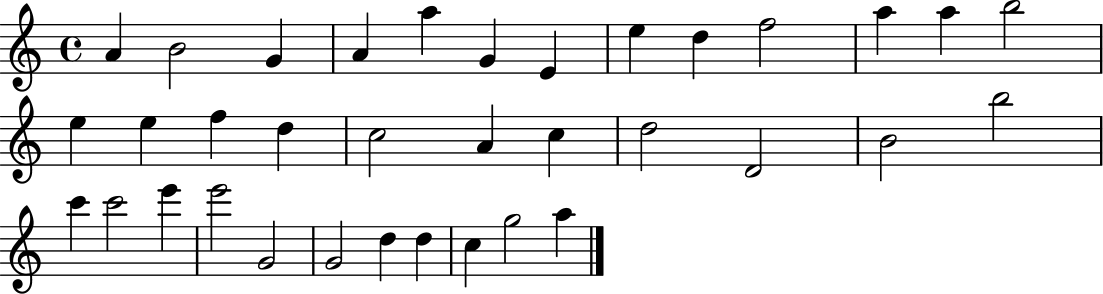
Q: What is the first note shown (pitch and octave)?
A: A4